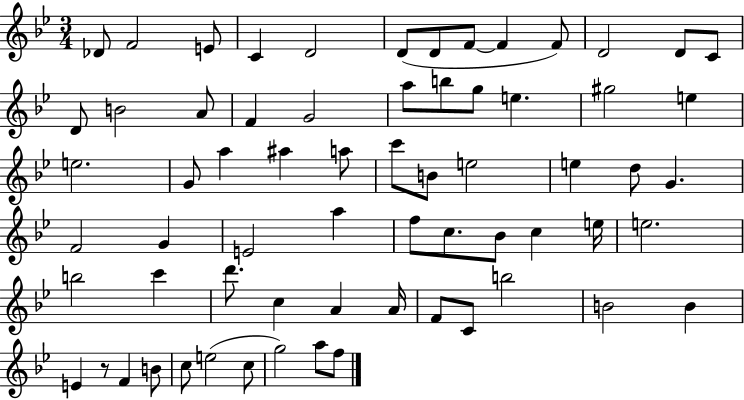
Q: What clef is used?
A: treble